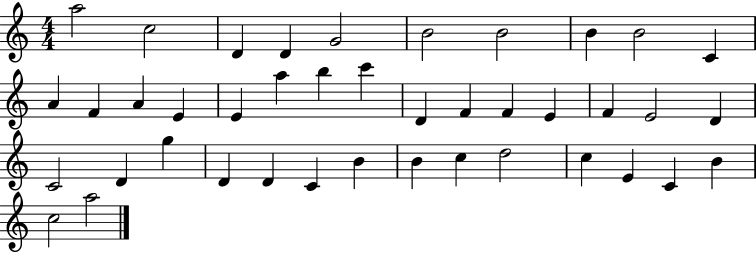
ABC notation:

X:1
T:
M:4/4
L:1/8
K:C
a4 c4 | D2 D2 G4 | B4 B4 | B2 B4 C2 |
A2 F2 A2 E2 | E2 a2 b2 c'2 | D2 F2 F2 E2 | F2 E4 D2 |
C4 D2 g2 | D2 D2 C2 B2 | B2 c2 d4 | c2 E2 C2 B2 |
c4 a4 |]